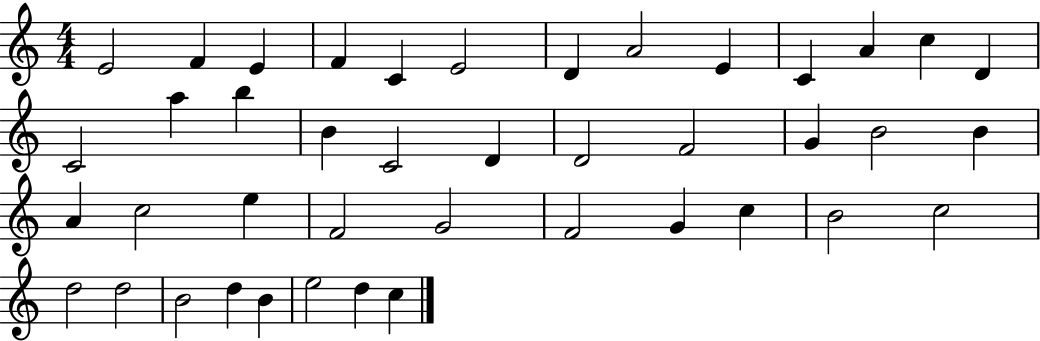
{
  \clef treble
  \numericTimeSignature
  \time 4/4
  \key c \major
  e'2 f'4 e'4 | f'4 c'4 e'2 | d'4 a'2 e'4 | c'4 a'4 c''4 d'4 | \break c'2 a''4 b''4 | b'4 c'2 d'4 | d'2 f'2 | g'4 b'2 b'4 | \break a'4 c''2 e''4 | f'2 g'2 | f'2 g'4 c''4 | b'2 c''2 | \break d''2 d''2 | b'2 d''4 b'4 | e''2 d''4 c''4 | \bar "|."
}